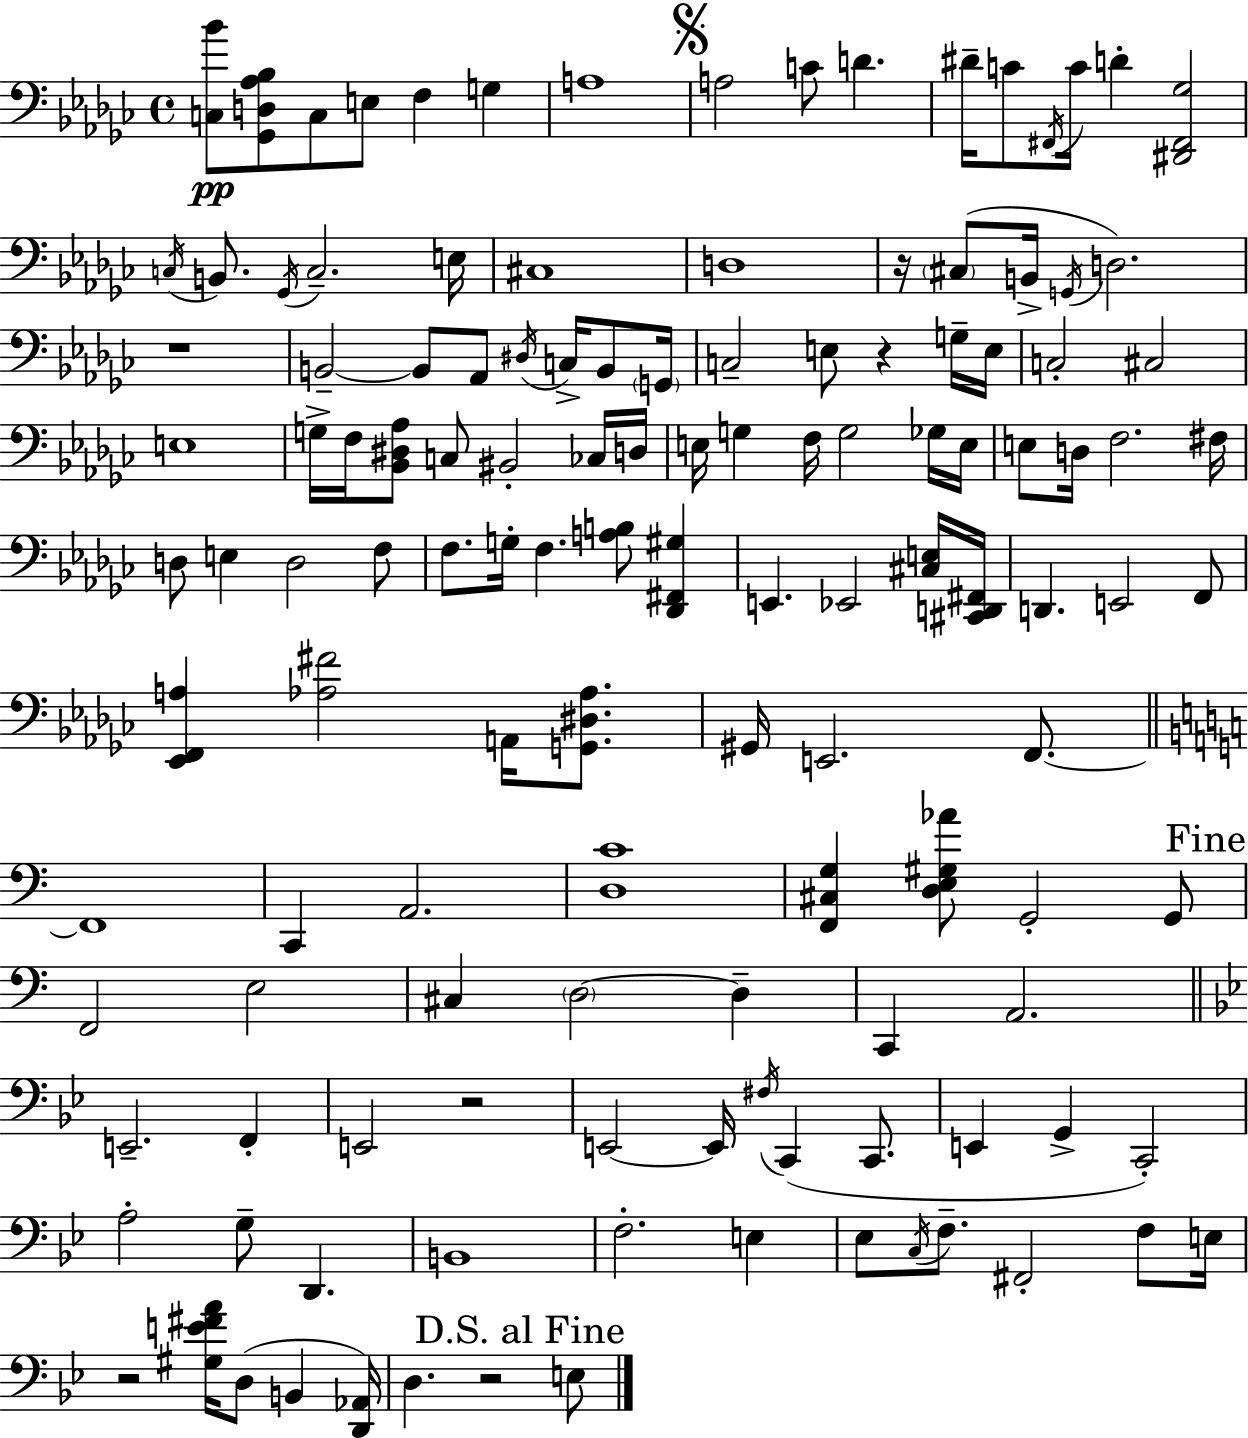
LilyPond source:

{
  \clef bass
  \time 4/4
  \defaultTimeSignature
  \key ees \minor
  <c bes'>8\pp <ges, d aes bes>8 c8 e8 f4 g4 | a1 | \mark \markup { \musicglyph "scripts.segno" } a2 c'8 d'4. | dis'16-- c'8 \acciaccatura { fis,16 } c'16 d'4-. <dis, fis, ges>2 | \break \acciaccatura { c16 } b,8. \acciaccatura { ges,16 } c2.-- e16 | cis1 | d1 | r16 \parenthesize cis8( b,16-> \acciaccatura { g,16 } d2.) | \break r1 | b,2--~ b,8 aes,8 \acciaccatura { dis16 } c16-> b,8 \parenthesize g,16 | c2-- e8 r4 g16-- e16 | c2-. cis2 | \break e1 | g16-> f16 <bes, dis aes>8 c8 bis,2-. ces16 d16 | e16 g4 f16 g2 ges16 e16 | e8 d16 f2. fis16 | \break d8 e4 d2 f8 | f8. g16-. f4. <a b>8 <des, fis, gis>4 | e,4. ees,2 <cis e>16 <cis, d, fis,>16 | d,4. e,2 f,8 | \break <ees, f, a>4 <aes fis'>2 a,16 <g, dis aes>8. | gis,16 e,2. f,8.~ | \bar "||" \break \key a \minor f,1 | c,4 a,2. | <d c'>1 | <f, cis g>4 <d e gis aes'>8 g,2-. g,8 | \break \once \override Score.RehearsalMark.break-visibility = #begin-of-line-invisible \once \override Score.RehearsalMark.self-alignment-X = #RIGHT \mark "Fine" f,2 e2 | cis4 \parenthesize d2~ d4-- | c,4 a,2. | \bar "||" \break \key g \minor e,2.-- f,4-. | e,2 r2 | e,2~ e,16 \acciaccatura { fis16 } c,4( c,8. | e,4 g,4-> c,2-.) | \break a2-. g8-- d,4. | b,1 | f2.-. e4 | ees8 \acciaccatura { c16 } f8.-- fis,2-. f8 e16 | \break r2 <gis e' fis' a'>16 d8( b,4 <d, aes,>16) | d4. r2 e8 | \once \override Score.RehearsalMark.break-visibility = #begin-of-line-invisible \once \override Score.RehearsalMark.self-alignment-X = #RIGHT \mark "D.S. al Fine" \bar "|."
}